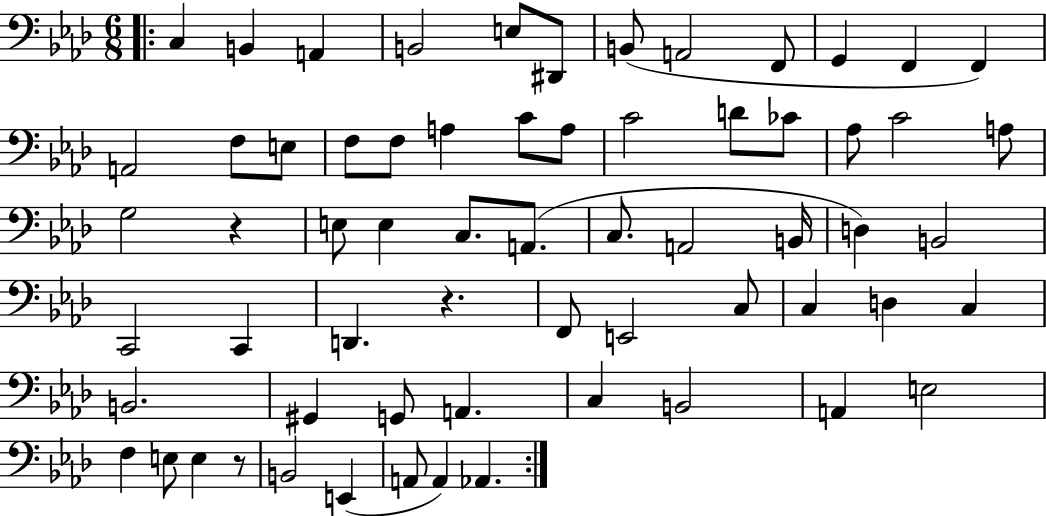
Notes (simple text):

C3/q B2/q A2/q B2/h E3/e D#2/e B2/e A2/h F2/e G2/q F2/q F2/q A2/h F3/e E3/e F3/e F3/e A3/q C4/e A3/e C4/h D4/e Cb4/e Ab3/e C4/h A3/e G3/h R/q E3/e E3/q C3/e. A2/e. C3/e. A2/h B2/s D3/q B2/h C2/h C2/q D2/q. R/q. F2/e E2/h C3/e C3/q D3/q C3/q B2/h. G#2/q G2/e A2/q. C3/q B2/h A2/q E3/h F3/q E3/e E3/q R/e B2/h E2/q A2/e A2/q Ab2/q.